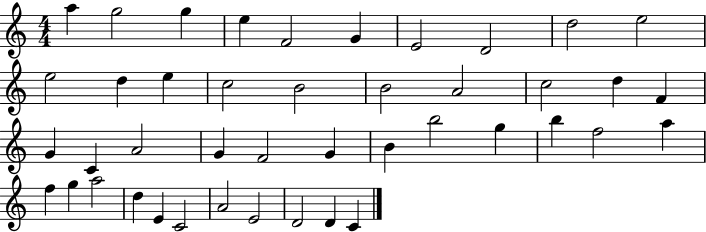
X:1
T:
M:4/4
L:1/8
K:C
a2 g4 g2 | e2 F4 G2 | E4 D4 | d4 e4 |
e4 d2 e2 | c4 B4 | B4 A4 | c4 d2 F2 |
G2 C2 A4 | G2 F4 G2 | B2 b4 g2 | b2 f4 a2 |
f2 g2 a4 | d2 E2 C4 | A4 E4 | D4 D2 C2 |]